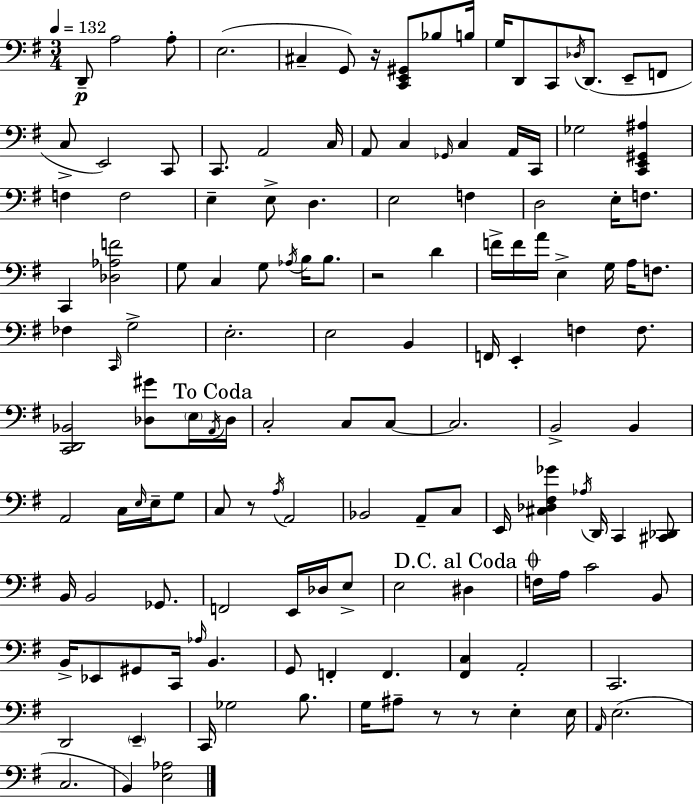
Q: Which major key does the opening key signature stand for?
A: G major